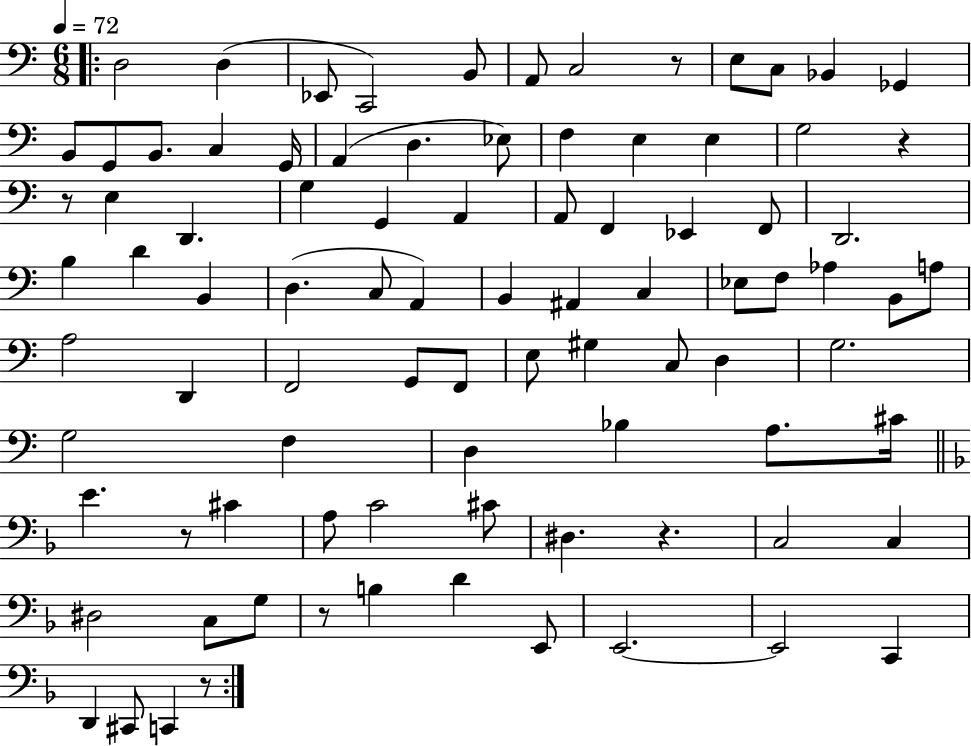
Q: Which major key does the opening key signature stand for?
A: C major